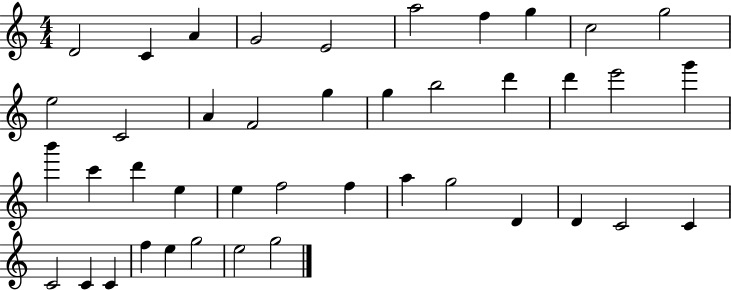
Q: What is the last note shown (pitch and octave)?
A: G5